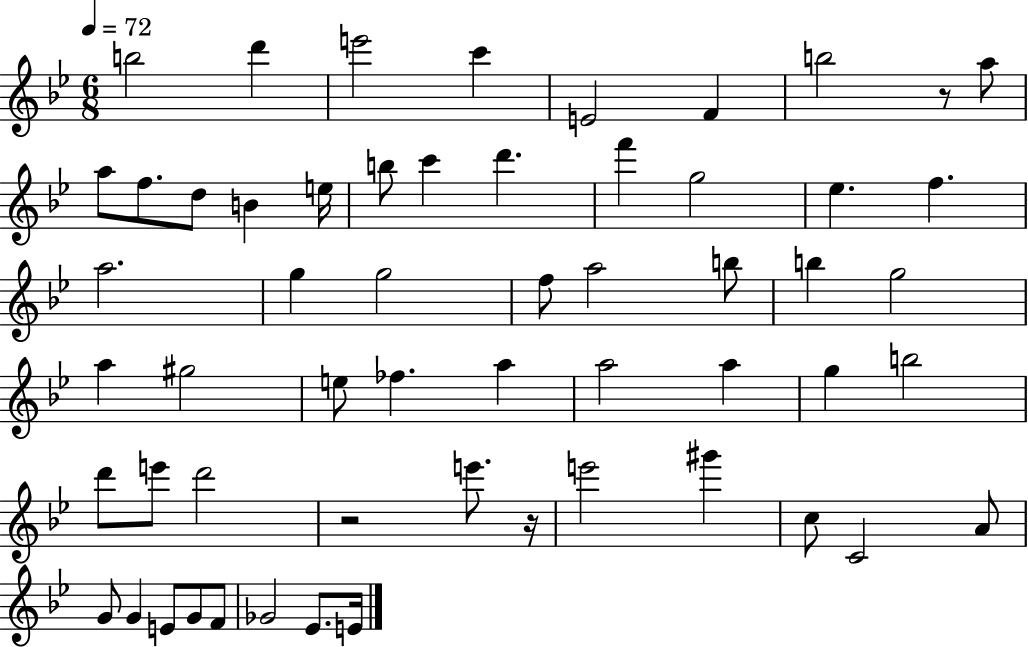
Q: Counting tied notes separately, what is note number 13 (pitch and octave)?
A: E5